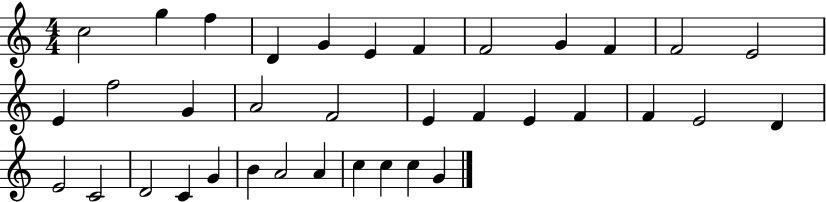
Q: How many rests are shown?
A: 0